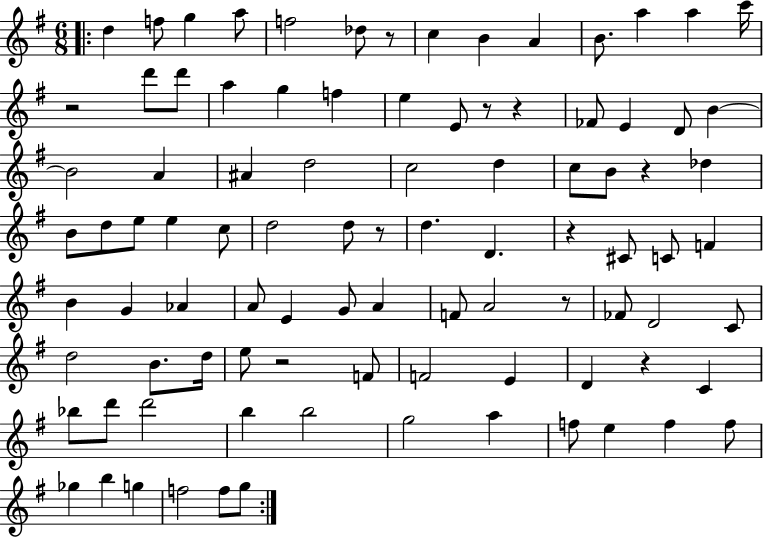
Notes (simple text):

D5/q F5/e G5/q A5/e F5/h Db5/e R/e C5/q B4/q A4/q B4/e. A5/q A5/q C6/s R/h D6/e D6/e A5/q G5/q F5/q E5/q E4/e R/e R/q Fb4/e E4/q D4/e B4/q B4/h A4/q A#4/q D5/h C5/h D5/q C5/e B4/e R/q Db5/q B4/e D5/e E5/e E5/q C5/e D5/h D5/e R/e D5/q. D4/q. R/q C#4/e C4/e F4/q B4/q G4/q Ab4/q A4/e E4/q G4/e A4/q F4/e A4/h R/e Fb4/e D4/h C4/e D5/h B4/e. D5/s E5/e R/h F4/e F4/h E4/q D4/q R/q C4/q Bb5/e D6/e D6/h B5/q B5/h G5/h A5/q F5/e E5/q F5/q F5/e Gb5/q B5/q G5/q F5/h F5/e G5/e